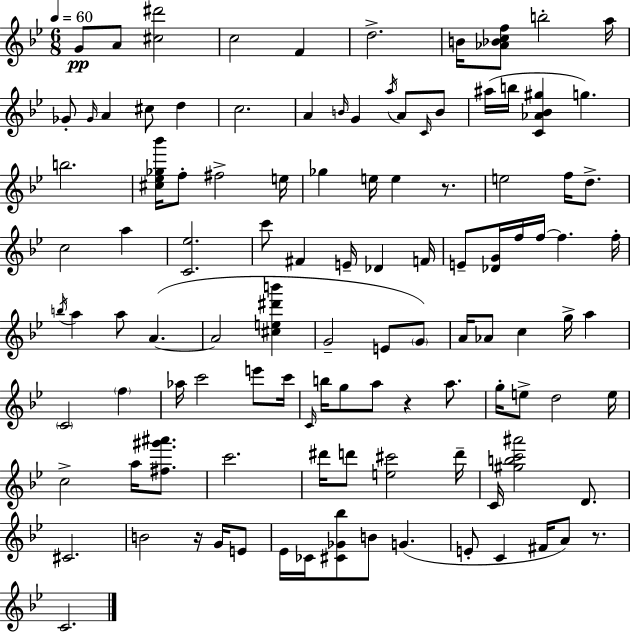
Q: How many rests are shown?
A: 4